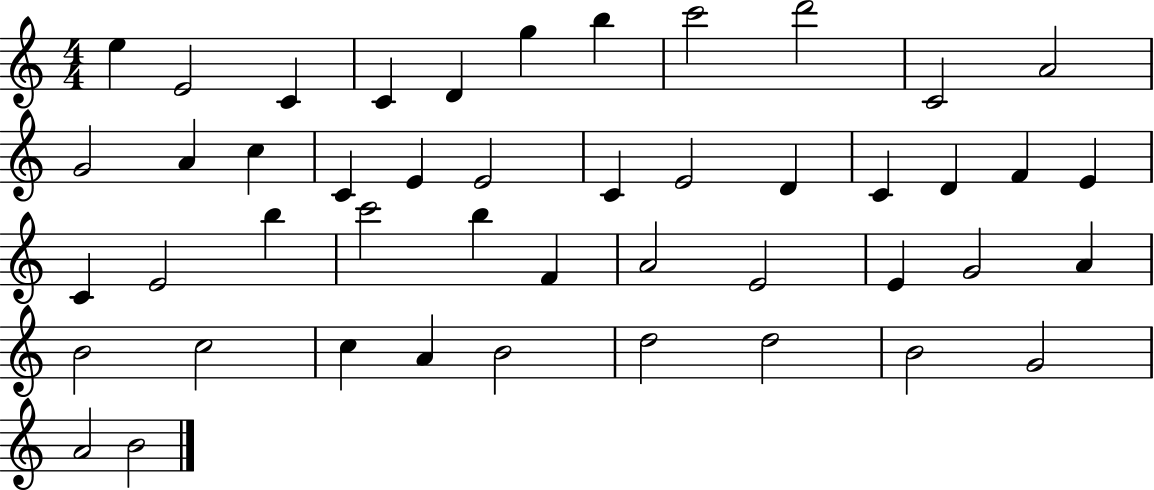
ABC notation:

X:1
T:
M:4/4
L:1/8
K:C
e2 E4 C2 | C2 D2 g2 b2 | c'4 d'4 | C4 A4 |
G4 A2 c2 | C2 E2 E4 | C2 E4 D2 | C2 D2 F2 E2 |
C2 E4 b2 | c'4 b2 F2 | A4 E4 | E2 G4 A2 |
B4 c4 | c2 A2 B4 | d4 d4 | B4 G4 |
A4 B4 |]